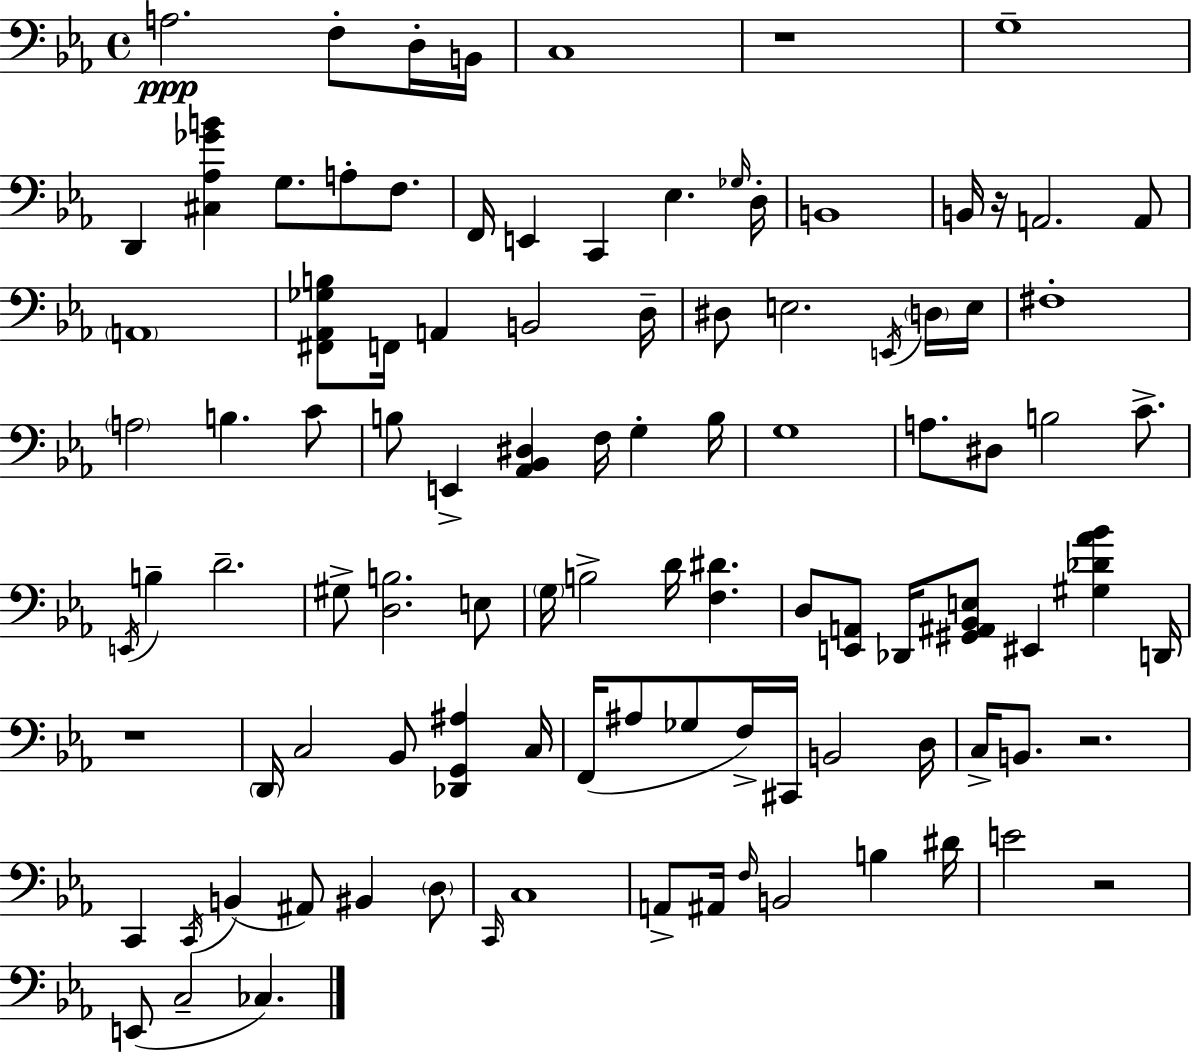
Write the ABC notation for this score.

X:1
T:
M:C
L:1/8
K:Cm clef=bass
!ppp!=A,6 .F, .D,/2 =B,,/2 | C,8 | z8 | !tenuto!G,8 |
D,,2 [^C,A,_G=B]2 =G,3/2 .=A, F,3/2 | F,,/2 =E,,2 C,,2 _E,3 {_G,/2} .D,/2 | =B,,8 | =B,,/2 z/2 =A,,6 =A,, |
=A,,8 | [^F,,A,,_G,=B,] =F,,/2 =A,,2 =B,,4 !tenuto!D,/2 | ^D, =E,6 {/=E,,/2} =D,/2 =E,/2 | .^F,8 |
=A,4 =B,3 C | =B, !accent!=E,,2 [A,,_B,,^D,]2 F,/2 .G,2 =B,/2 | G,8 | =A,3/2 ^D, =B,4 !accent!C3/2 |
{/=E,,/2} !tenuto!=B,2 !tenuto!D6 | !accent!^G, [D,=B,]6 =E, | G,/2 !accent!=B,4 D/2 [F,^D]3 | D, [=E,,=A,,] _D,,/2 [^G,,^A,,B,,=E,] ^E,,2 [^G,_D_AB]2 =D,,/2 |
z8 | D,,/2 C,4 B,, [_D,,G,,^A,]2 C,/2 | (F,,/2 ^A, _G, !accent!F,/2) ^C,,/2 =B,,4 D,/2 | !accent!C,/2 =B,,3/2 z6 |
C,,2 {/C,,/2} (=B,,2 ^A,,) ^B,,2 D, | {C,,/2} C,8 | !accent!=A,, ^A,,/2 {F,/2} =B,,4 =B,2 ^D/2 | =E4 z4 |
(=E,, !tenuto!C,4 _C,3) |]